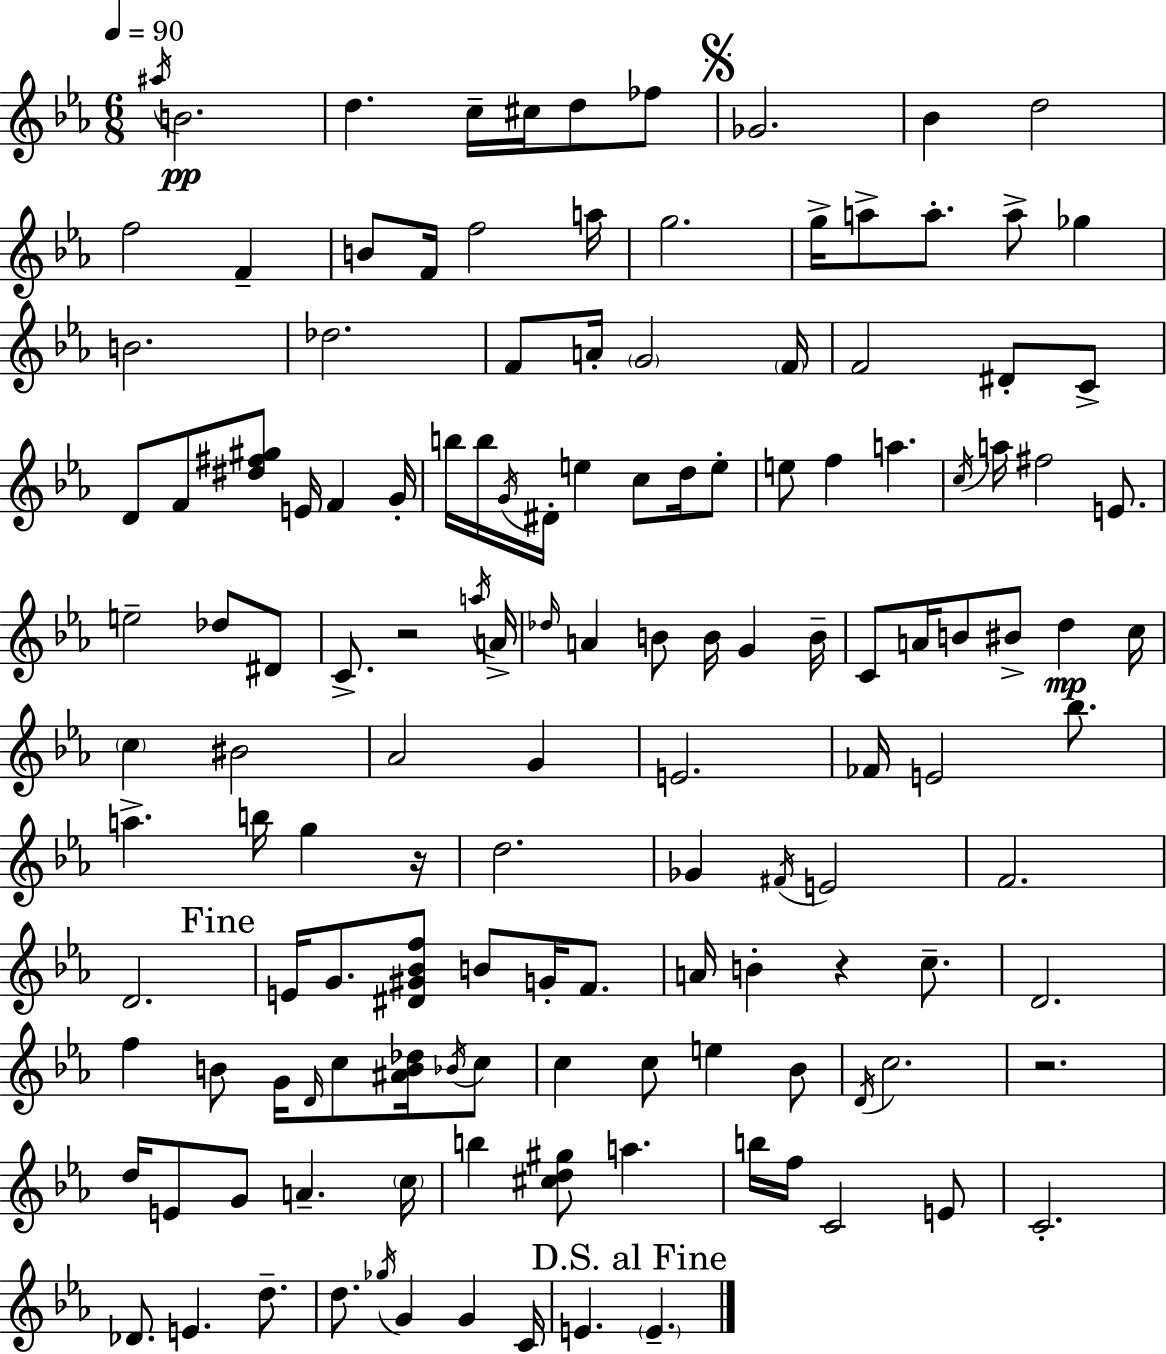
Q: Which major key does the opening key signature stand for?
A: Eb major